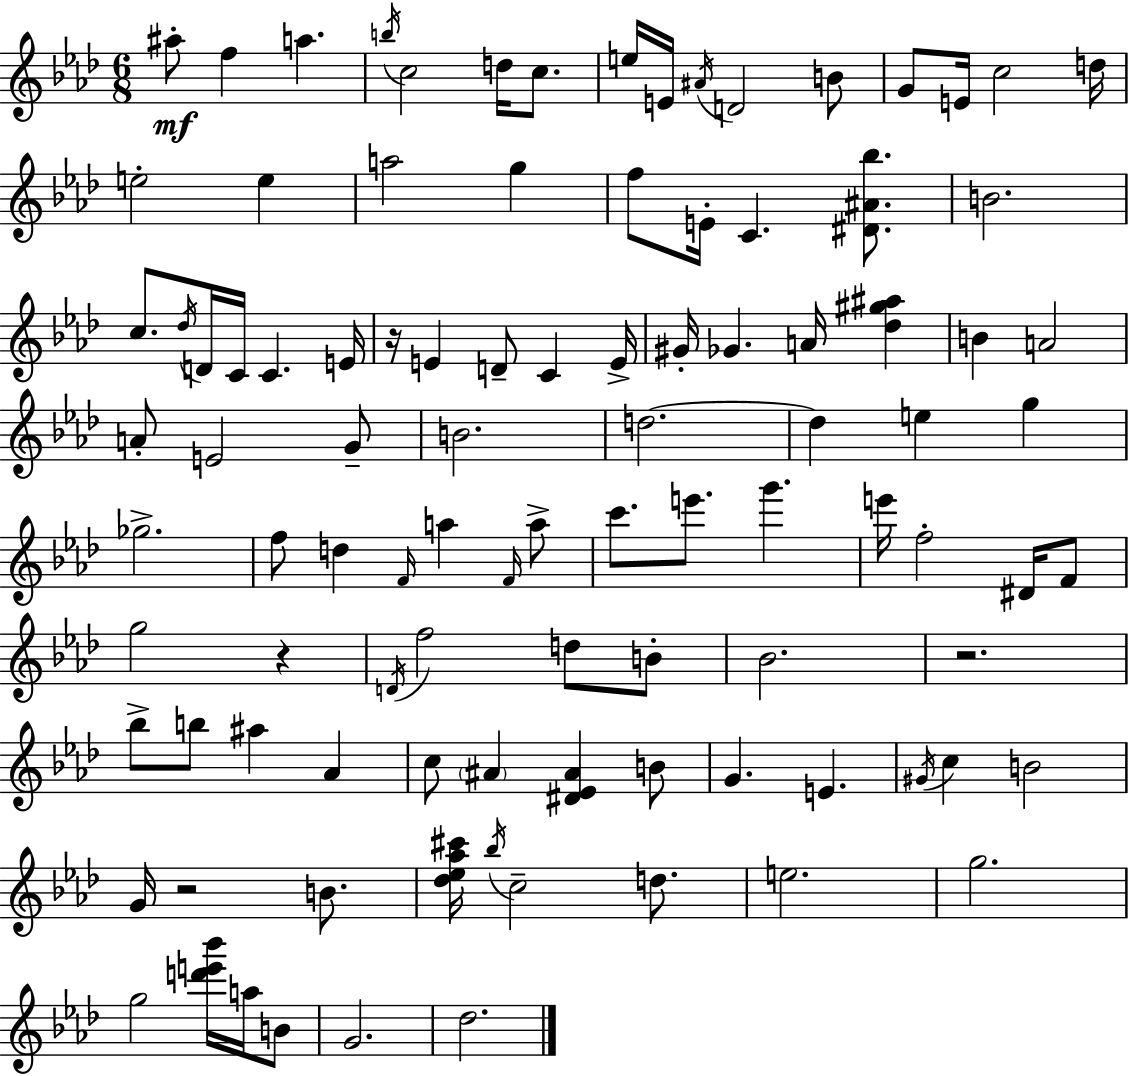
{
  \clef treble
  \numericTimeSignature
  \time 6/8
  \key f \minor
  ais''8-.\mf f''4 a''4. | \acciaccatura { b''16 } c''2 d''16 c''8. | e''16 e'16 \acciaccatura { ais'16 } d'2 b'8 | g'8 e'16 c''2 d''16 | \break e''2-. e''4 | a''2 g''4 | f''8 e'16-. c'4. <dis' ais' bes''>8. | b'2. | \break c''8. \acciaccatura { des''16 } d'16 c'16 c'4. e'16 | r16 e'4 d'8-- c'4 e'16-> | gis'16-. ges'4. a'16 <des'' gis'' ais''>4 | b'4 a'2 | \break a'8-. e'2 g'8-- | b'2. | d''2.~ | d''4 e''4 g''4 | \break ges''2.-> | f''8 d''4 \grace { f'16 } a''4 \grace { f'16 } a''8-> | c'''8. e'''8. g'''4. | e'''16 f''2-. dis'16 f'8 | \break g''2 r4 | \acciaccatura { d'16 } f''2 d''8 b'8-. | bes'2. | r2. | \break bes''8-> b''8 ais''4 aes'4 | c''8 \parenthesize ais'4 <dis' ees' ais'>4 b'8 | g'4. e'4. | \acciaccatura { gis'16 } c''4 b'2 | \break g'16 r2 b'8. | <des'' ees'' aes'' cis'''>16 \acciaccatura { bes''16 } c''2-- d''8. | e''2. | g''2. | \break g''2 <d''' e''' bes'''>16 a''16 b'8 | g'2. | des''2. | \bar "|."
}